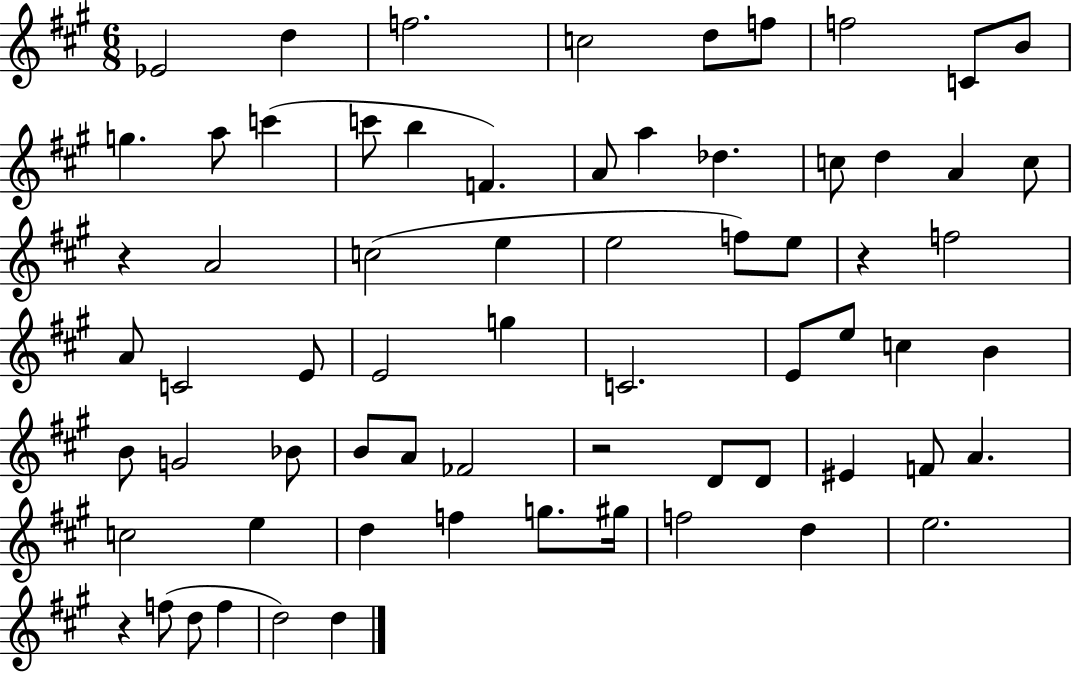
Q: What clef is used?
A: treble